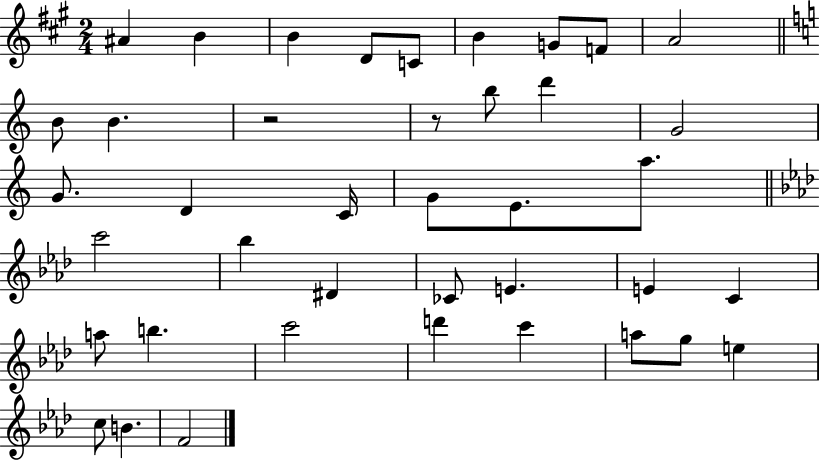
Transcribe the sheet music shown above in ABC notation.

X:1
T:
M:2/4
L:1/8
K:A
^A2 B2 | B2 D =C | B2 =G =F | A4 ||
K:C
B B3 | z4 | z b d'2 | G4 |
G3/2 D2 C/2 | G E3/2 a3/2 ||
K:Ab
c'4 | b2 ^D2 | _C =E3 | =E2 C2 |
=a =b3 | c'4 | =d'2 c'2 | =a g =e2 |
c =B3 | F4 |]